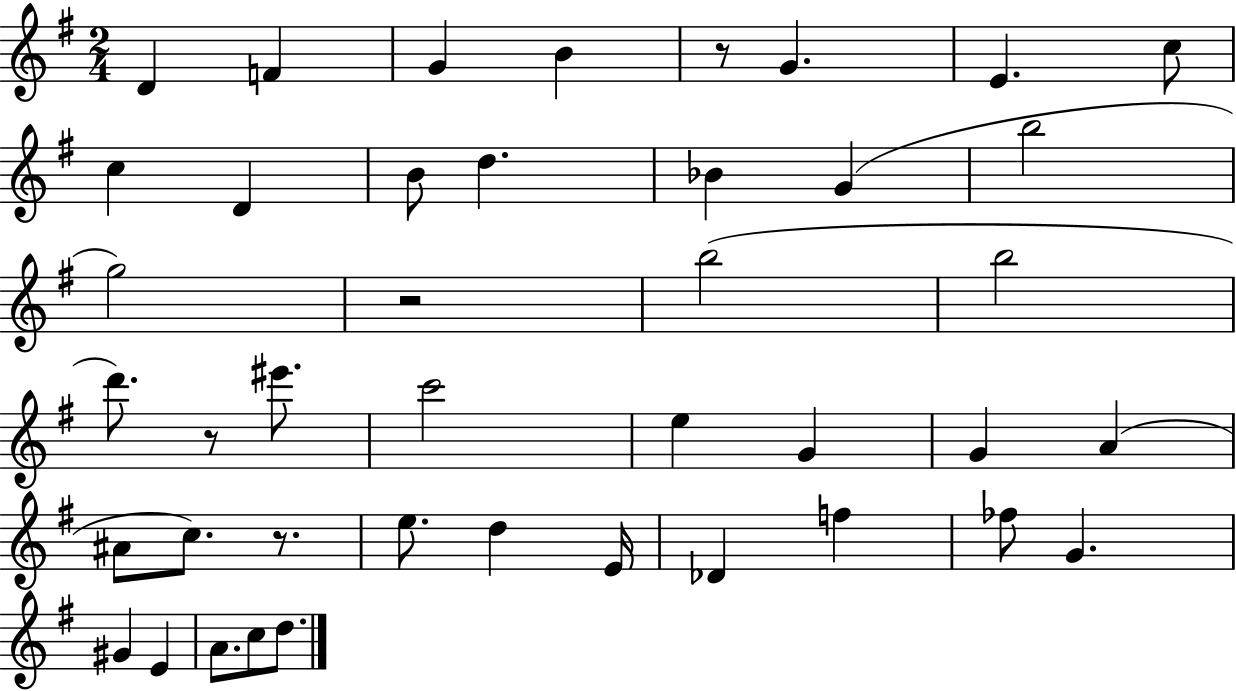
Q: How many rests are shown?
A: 4